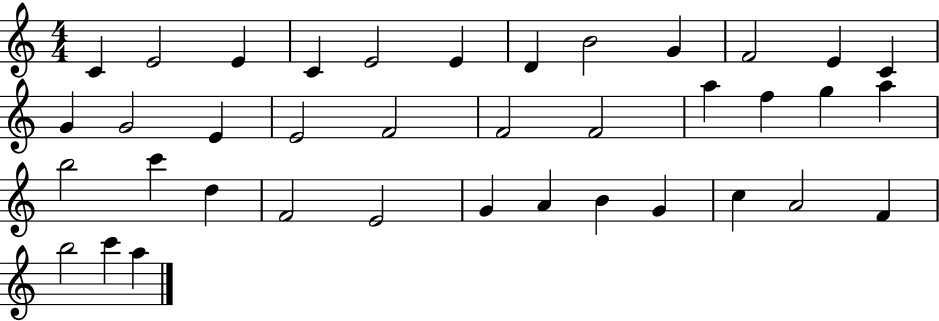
C4/q E4/h E4/q C4/q E4/h E4/q D4/q B4/h G4/q F4/h E4/q C4/q G4/q G4/h E4/q E4/h F4/h F4/h F4/h A5/q F5/q G5/q A5/q B5/h C6/q D5/q F4/h E4/h G4/q A4/q B4/q G4/q C5/q A4/h F4/q B5/h C6/q A5/q